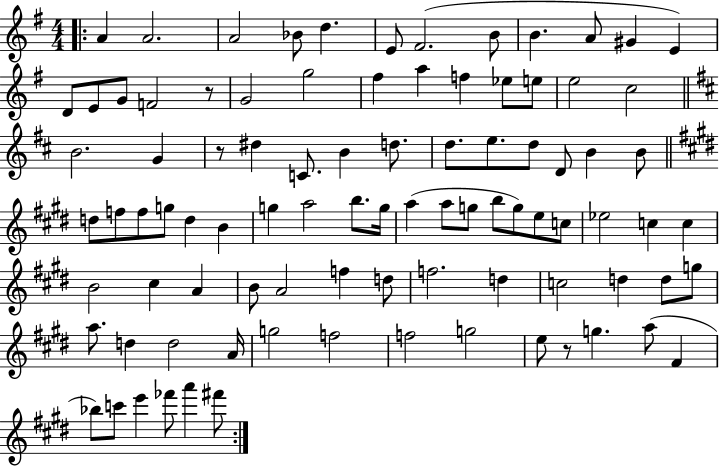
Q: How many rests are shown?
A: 3